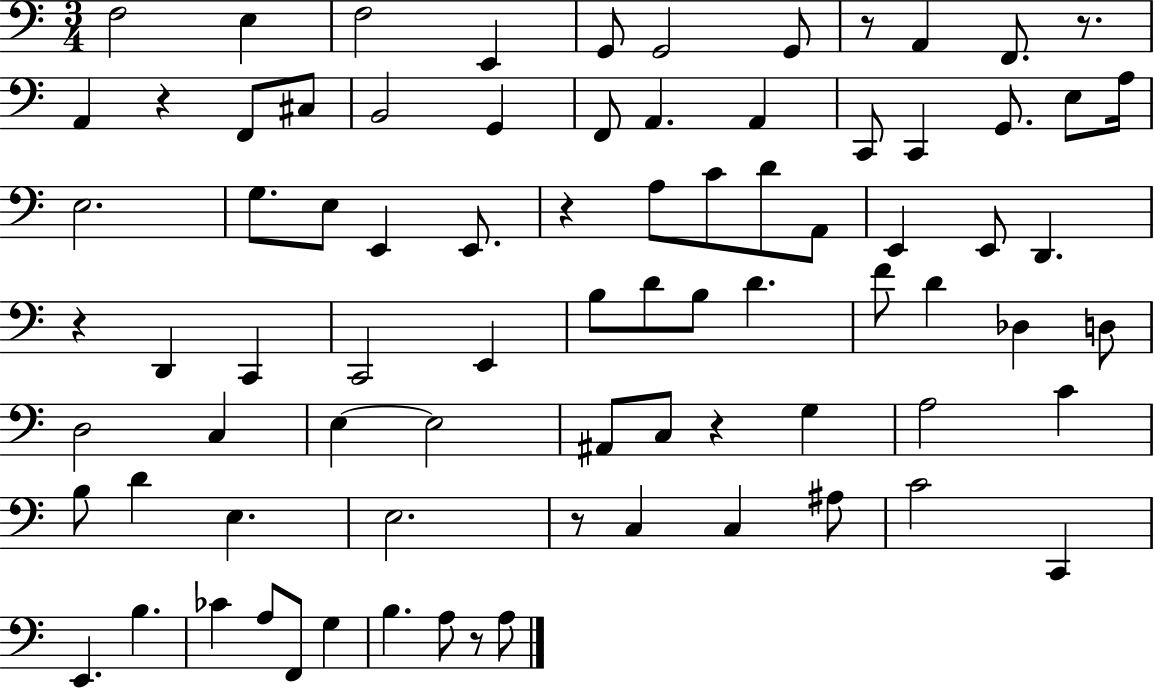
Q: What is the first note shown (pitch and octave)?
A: F3